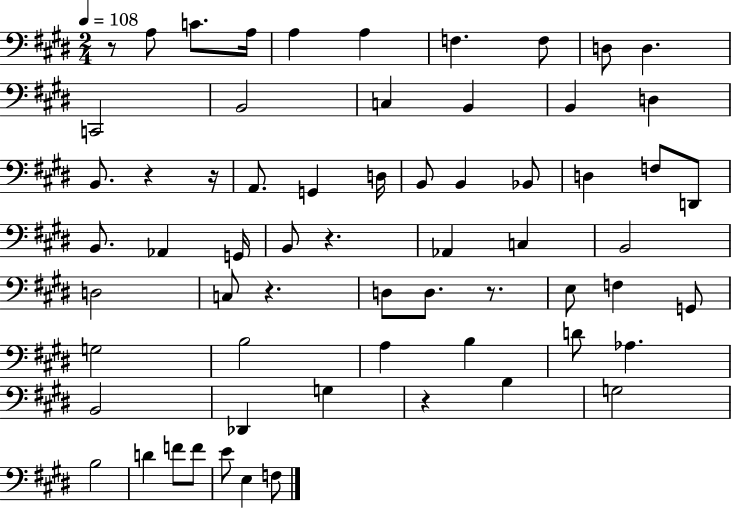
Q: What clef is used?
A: bass